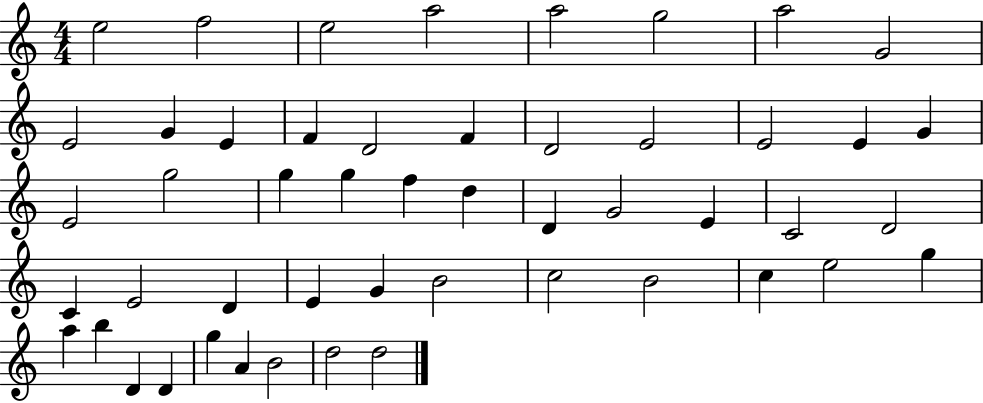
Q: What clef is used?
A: treble